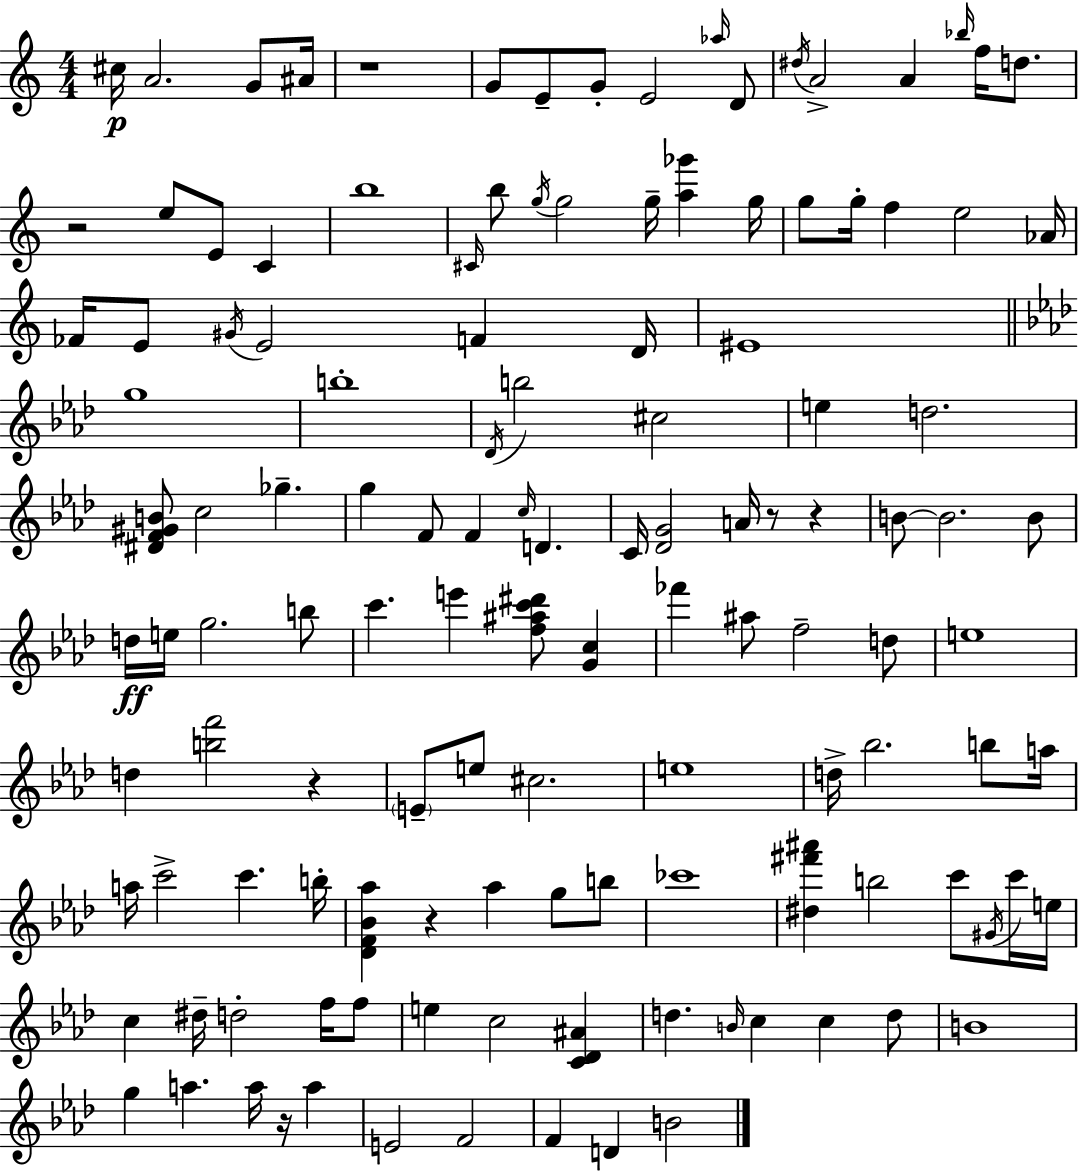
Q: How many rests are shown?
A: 7